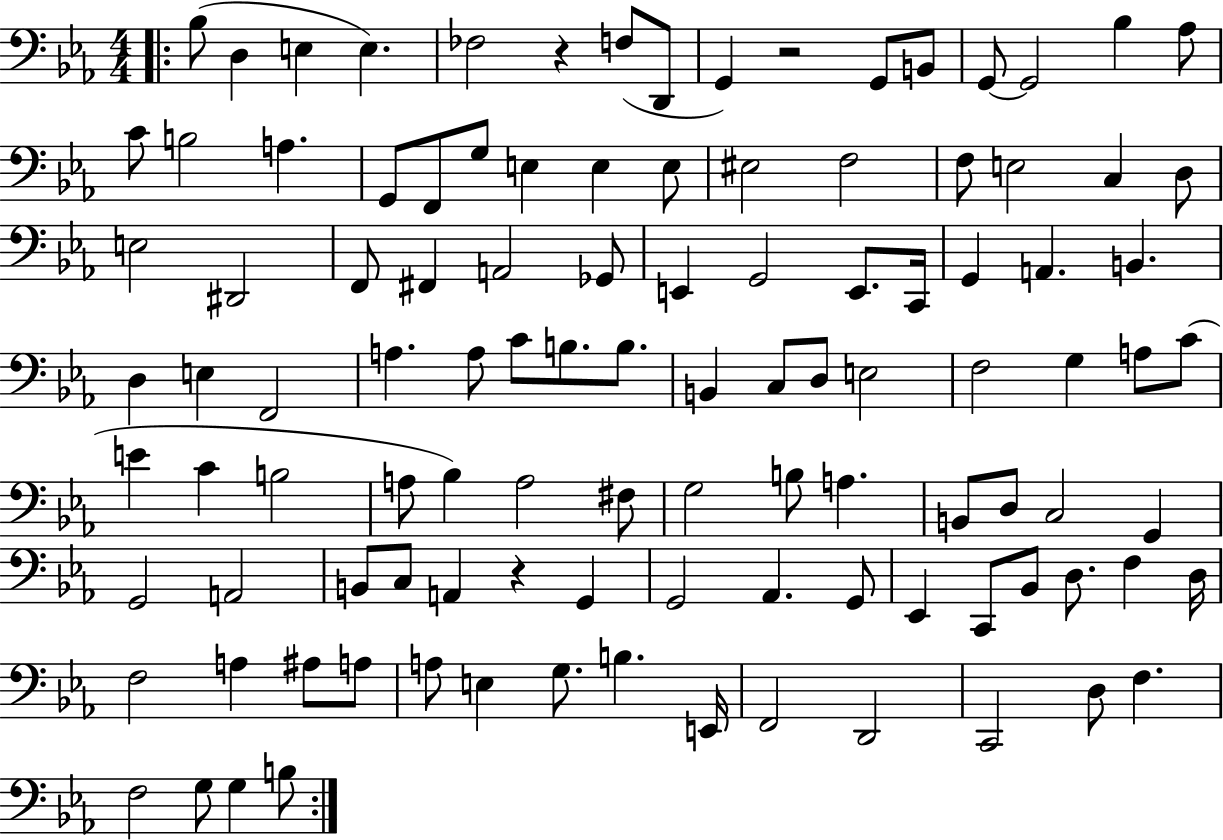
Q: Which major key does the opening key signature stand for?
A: Eb major